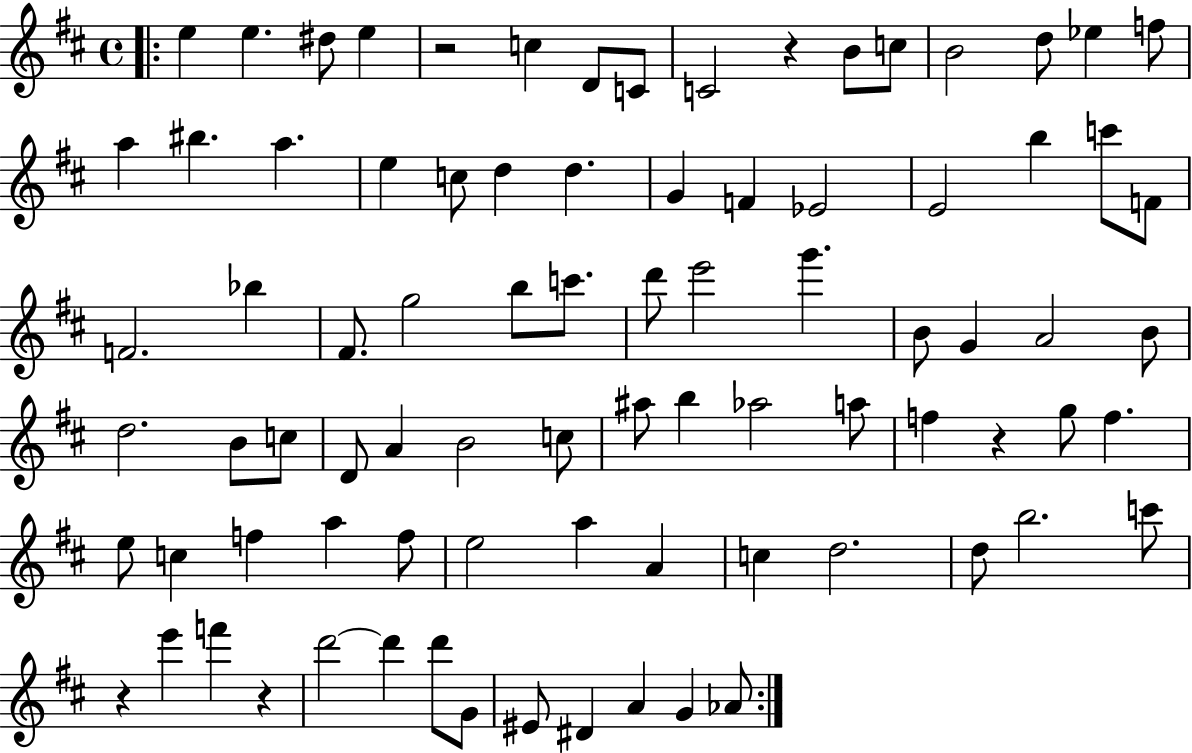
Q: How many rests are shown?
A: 5